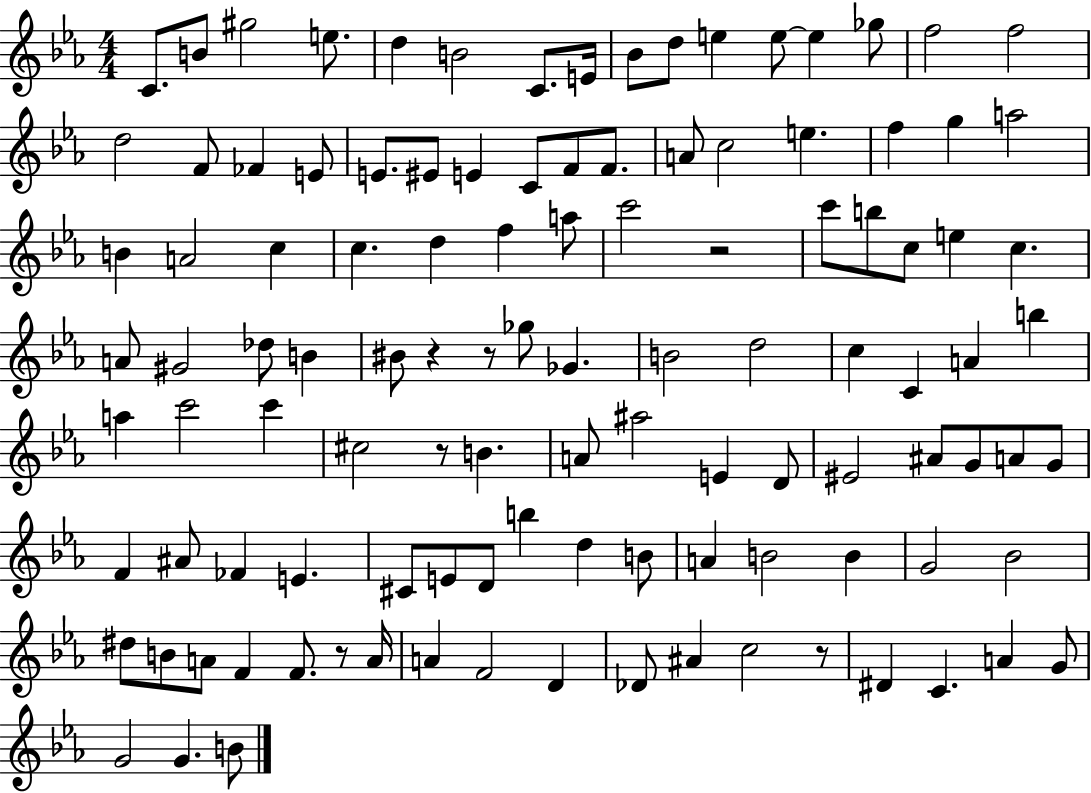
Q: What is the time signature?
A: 4/4